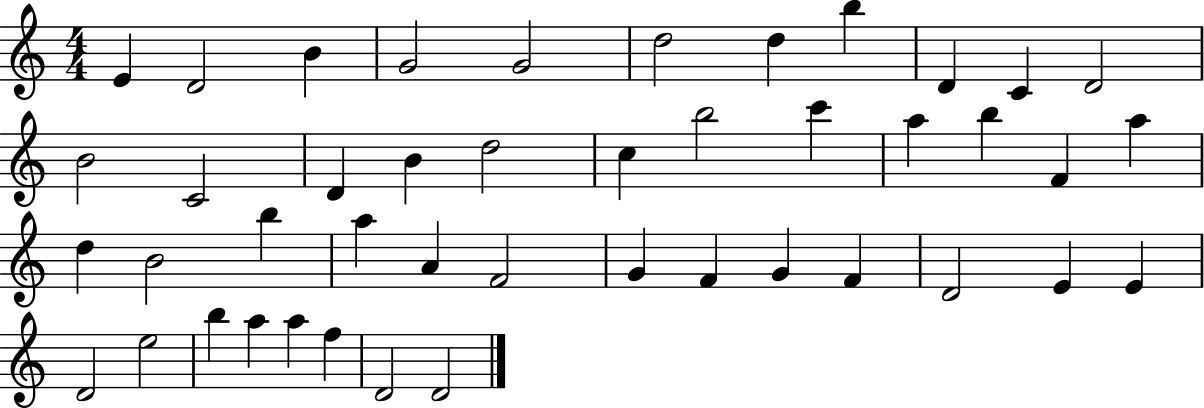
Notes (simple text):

E4/q D4/h B4/q G4/h G4/h D5/h D5/q B5/q D4/q C4/q D4/h B4/h C4/h D4/q B4/q D5/h C5/q B5/h C6/q A5/q B5/q F4/q A5/q D5/q B4/h B5/q A5/q A4/q F4/h G4/q F4/q G4/q F4/q D4/h E4/q E4/q D4/h E5/h B5/q A5/q A5/q F5/q D4/h D4/h